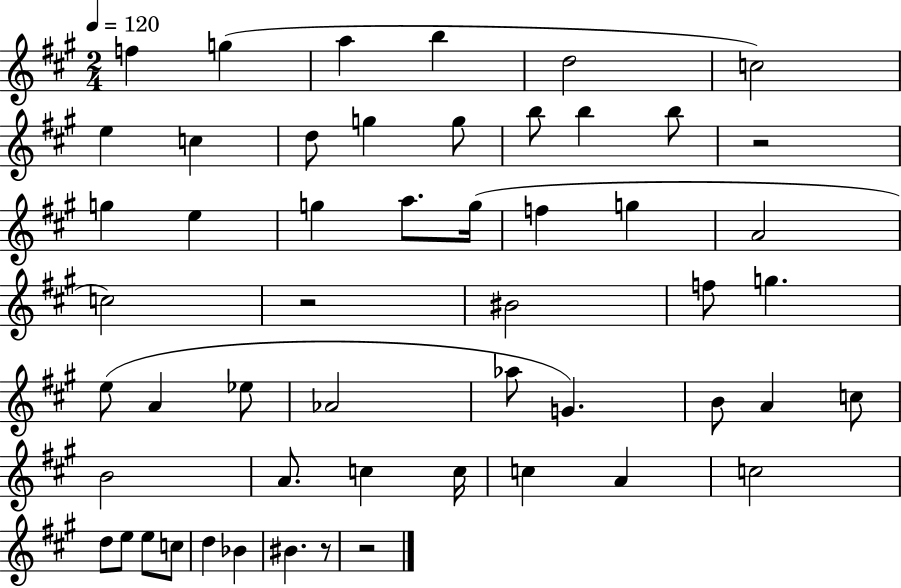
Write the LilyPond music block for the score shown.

{
  \clef treble
  \numericTimeSignature
  \time 2/4
  \key a \major
  \tempo 4 = 120
  f''4 g''4( | a''4 b''4 | d''2 | c''2) | \break e''4 c''4 | d''8 g''4 g''8 | b''8 b''4 b''8 | r2 | \break g''4 e''4 | g''4 a''8. g''16( | f''4 g''4 | a'2 | \break c''2) | r2 | bis'2 | f''8 g''4. | \break e''8( a'4 ees''8 | aes'2 | aes''8 g'4.) | b'8 a'4 c''8 | \break b'2 | a'8. c''4 c''16 | c''4 a'4 | c''2 | \break d''8 e''8 e''8 c''8 | d''4 bes'4 | bis'4. r8 | r2 | \break \bar "|."
}